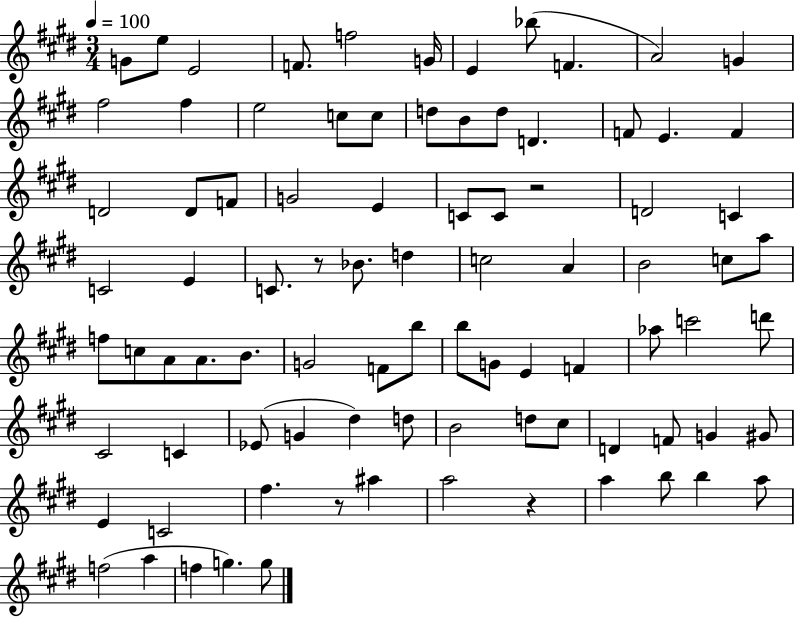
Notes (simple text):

G4/e E5/e E4/h F4/e. F5/h G4/s E4/q Bb5/e F4/q. A4/h G4/q F#5/h F#5/q E5/h C5/e C5/e D5/e B4/e D5/e D4/q. F4/e E4/q. F4/q D4/h D4/e F4/e G4/h E4/q C4/e C4/e R/h D4/h C4/q C4/h E4/q C4/e. R/e Bb4/e. D5/q C5/h A4/q B4/h C5/e A5/e F5/e C5/e A4/e A4/e. B4/e. G4/h F4/e B5/e B5/e G4/e E4/q F4/q Ab5/e C6/h D6/e C#4/h C4/q Eb4/e G4/q D#5/q D5/e B4/h D5/e C#5/e D4/q F4/e G4/q G#4/e E4/q C4/h F#5/q. R/e A#5/q A5/h R/q A5/q B5/e B5/q A5/e F5/h A5/q F5/q G5/q. G5/e